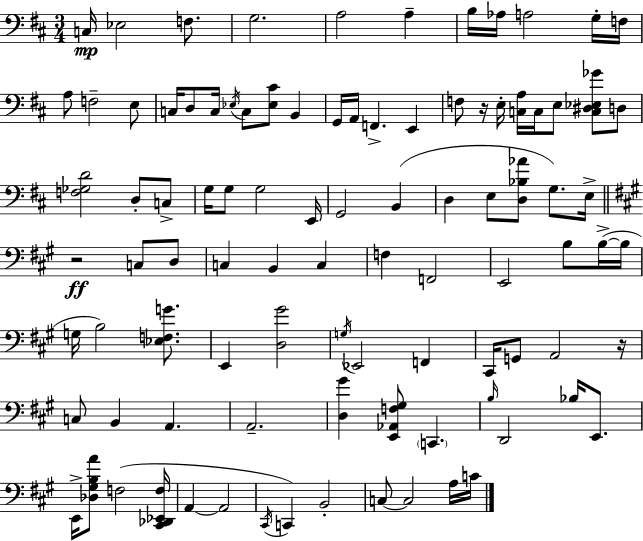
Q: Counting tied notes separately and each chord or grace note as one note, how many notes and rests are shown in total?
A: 95